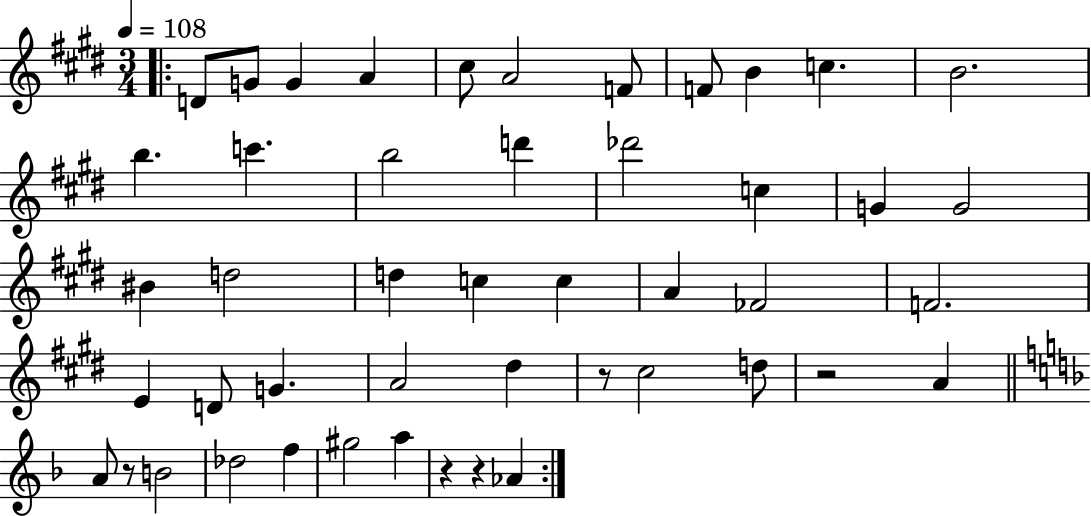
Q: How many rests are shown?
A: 5